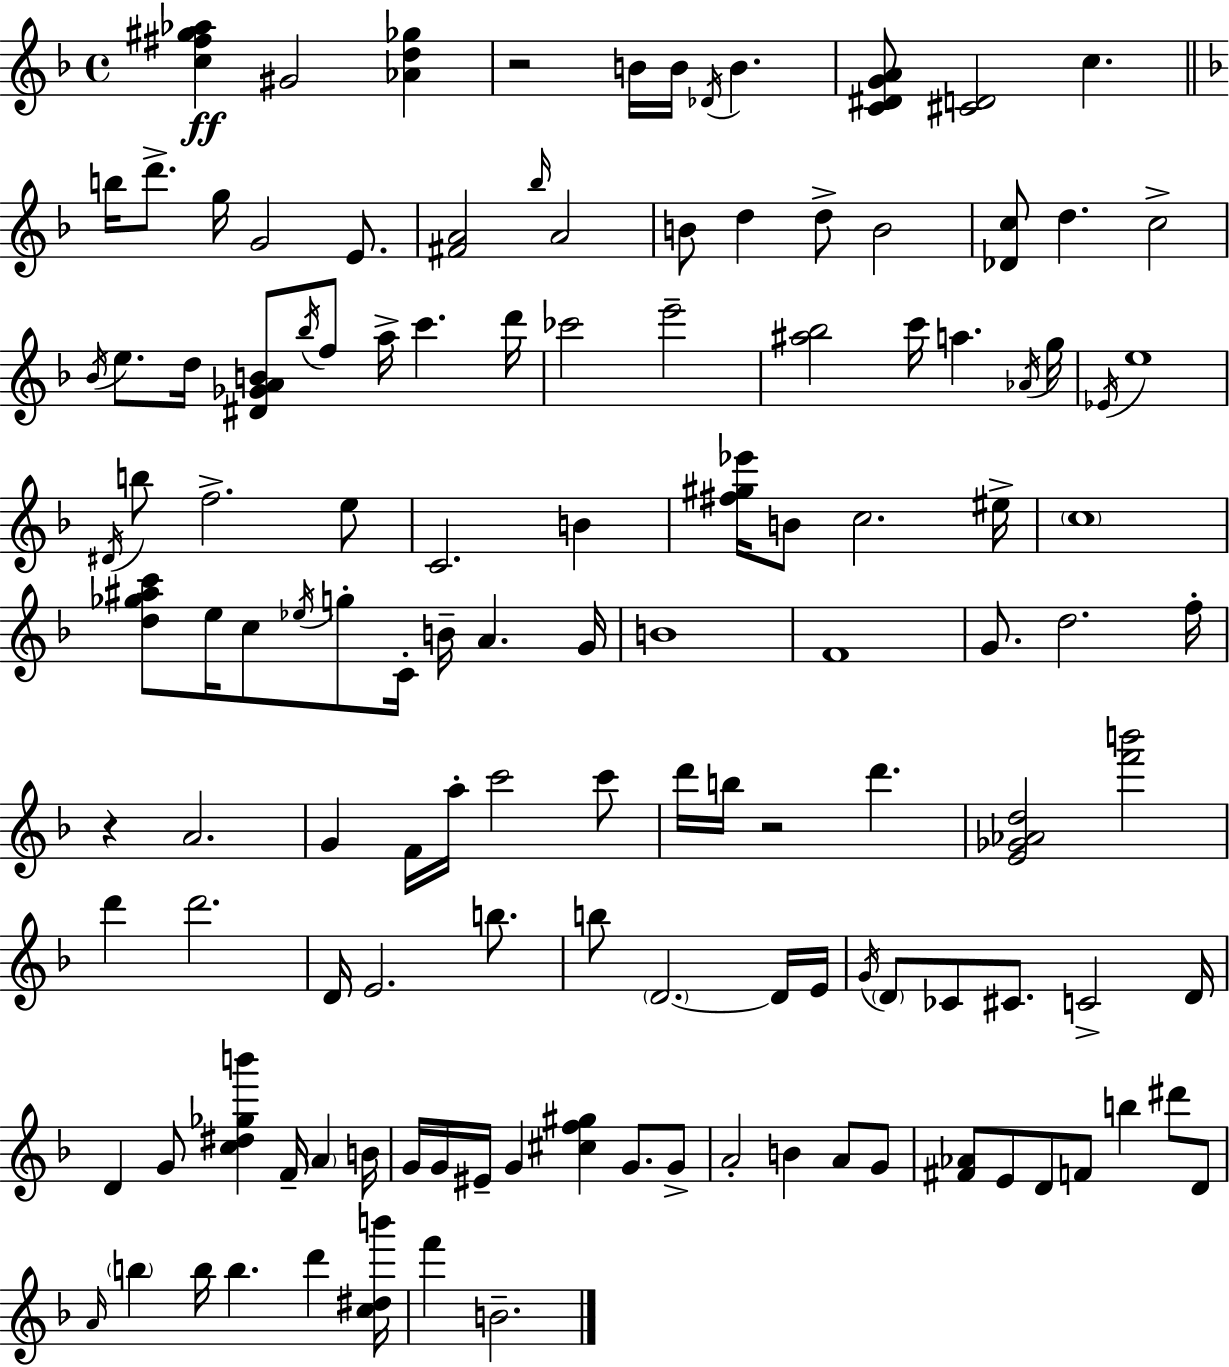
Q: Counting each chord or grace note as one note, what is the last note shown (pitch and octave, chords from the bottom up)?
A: B4